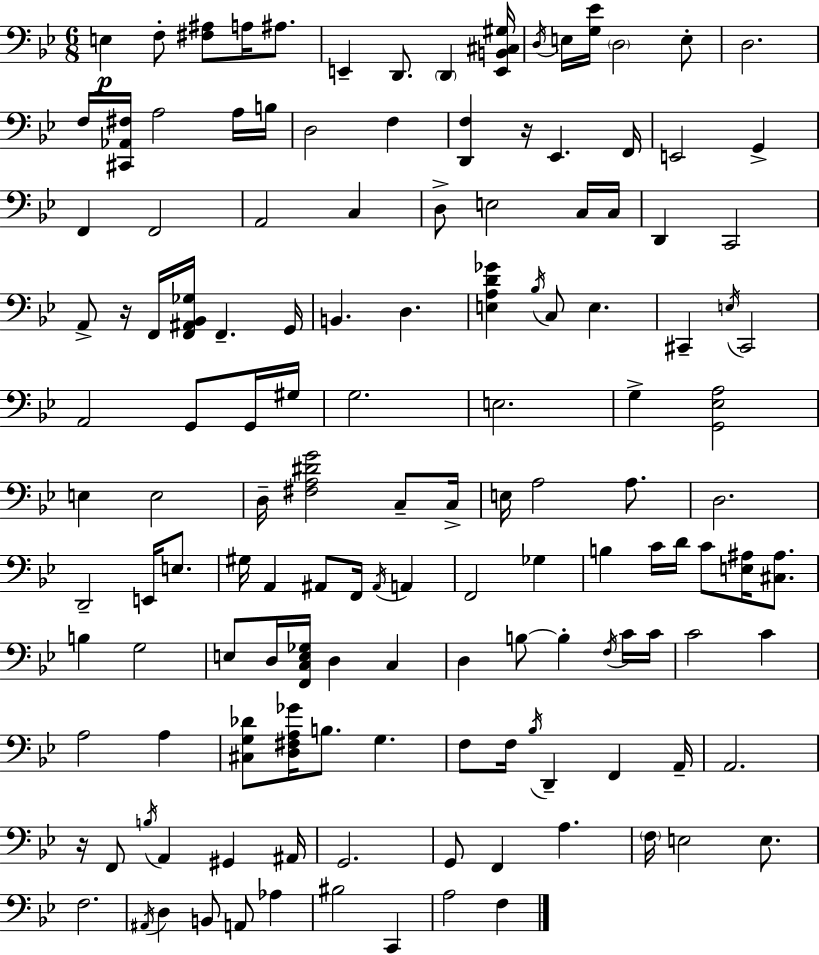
X:1
T:
M:6/8
L:1/8
K:Gm clef=bass
!p!=E,2 .F, [^F,^A,] =A,/2 ^A,3/2 | !tenuto!=E,,2 D,,3/2 D,,2 [=E,,=B,,^C,^G,]/2 | {/D,/2} =E,/2 [G,_E]/2 D,4 .=E, | D,6 |
F,/2 [^C,,_A,,^F,]/2 =A,4 =A,/2 =B,/2 | D,4 F,2 | [D,,F,]2 z/2 E,,3 F,,/2 | =E,,4 !accent!G,,2 |
F,,2 F,,4 | A,,4 C,2 | !accent!D, =E,4 C,/2 C,/2 | D,,2 C,,4 |
!accent!A,, z/2 F,,/2 [F,,^A,,B,,_G,]/2 !tenuto!F,,3 =G,,/2 | =B,,3 D,3 | [=E,A,D_G]2 {/B,/2} C, =E,3 | !tenuto!^C,,2 {/=E,/2} ^C,,4 |
A,,4 G,, G,,/2 ^G,/2 | G,6 | =E,6 | !accent!G,2 [G,,E,A,]4 |
=E,2 =E,4 | !tenuto!D,/2 [^F,A,^DG]4 !tenuto!C, !accent!C,/2 | =E,/2 A,4 A,3/2 | D,6 |
!tenuto!D,,4 =E,,/2 =E,3/2 | ^G,/2 A,,2 ^A,, F,,/2 {/^A,,/2} =A,,2 | F,,4 _G,2 | =B,2 C/2 D/2 C [=E,^A,]/2 [^C,^A,]3/2 |
=B,2 G,4 | =E, D,/2 [F,,C,=E,_G,]/2 D,2 C,2 | D,2 =B,- .=B,2 {/F,/2} C/2 C/2 | C4 C2 |
A,4 A,2 | [^C,G,_D] [=D,^F,A,_G]/2 =B,3/2 =G,3 | F, F,/2 {/B,/2} !tenuto!D,,2 F,,2 !tenuto!A,,/2 | A,,6 |
z/2 F,, {/=B,/2} A,,2 ^G,,2 ^A,,/2 | G,,6 | G,, F,,2 A,3 | F,/2 =E,4 =E,3/2 |
F,6 | {/^A,,/2} D,2 =B,, =A,, _A,2 | ^B,4 C,,2 | A,4 F,2 |]